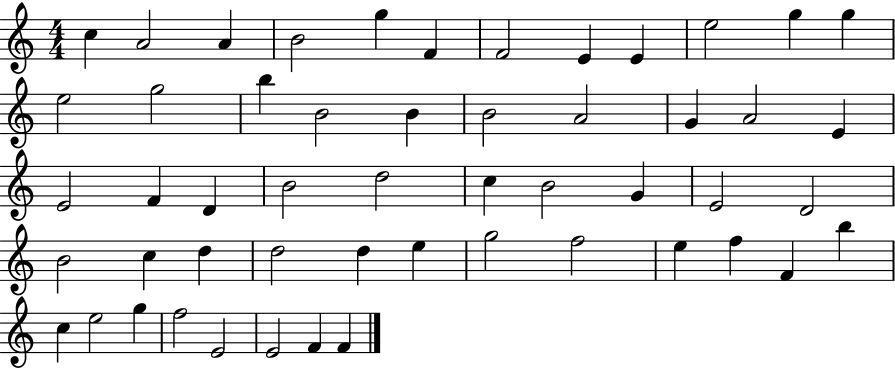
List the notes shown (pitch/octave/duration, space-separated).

C5/q A4/h A4/q B4/h G5/q F4/q F4/h E4/q E4/q E5/h G5/q G5/q E5/h G5/h B5/q B4/h B4/q B4/h A4/h G4/q A4/h E4/q E4/h F4/q D4/q B4/h D5/h C5/q B4/h G4/q E4/h D4/h B4/h C5/q D5/q D5/h D5/q E5/q G5/h F5/h E5/q F5/q F4/q B5/q C5/q E5/h G5/q F5/h E4/h E4/h F4/q F4/q